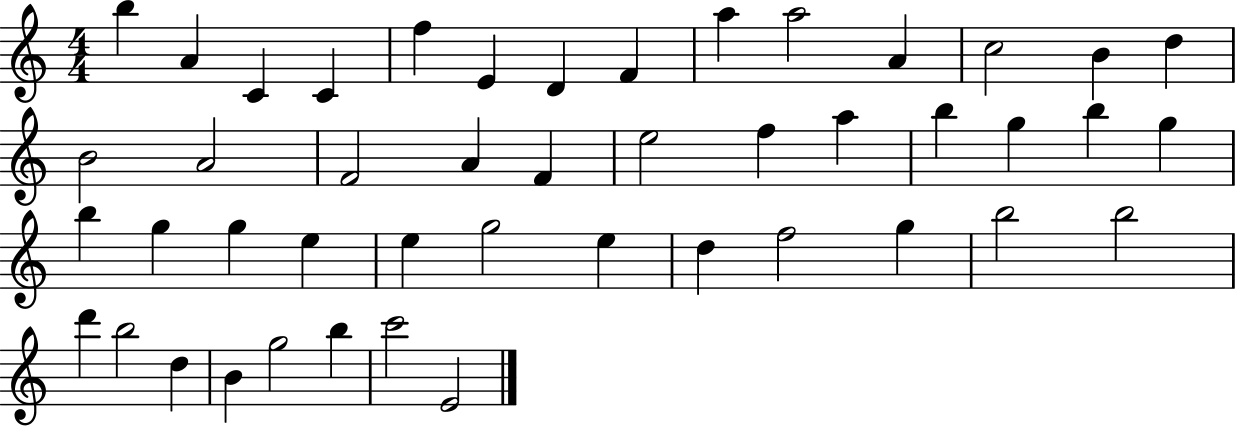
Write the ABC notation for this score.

X:1
T:
M:4/4
L:1/8
K:C
b2 A2 C2 C2 | f2 E2 D2 F2 | a2 a4 A2 | c4 B2 d2 |
B4 A4 | F4 A2 F2 | e4 f2 a2 | b2 g2 b2 g2 |
b2 g2 g2 e2 | e2 g4 e2 | d2 f4 g2 | b4 b4 |
d'2 b4 d2 | B2 g4 b2 | c'4 E4 |]